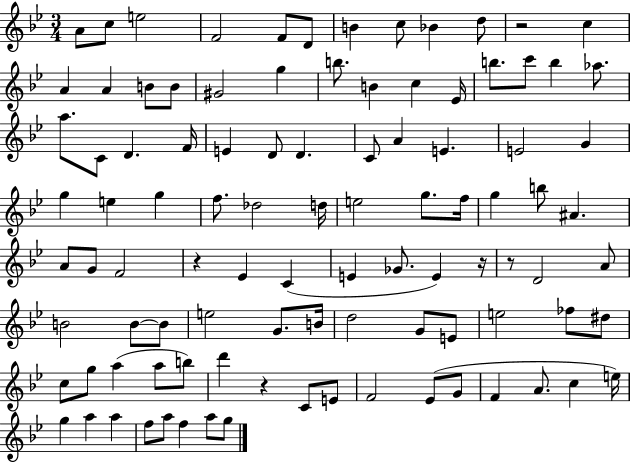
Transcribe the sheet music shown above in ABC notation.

X:1
T:
M:3/4
L:1/8
K:Bb
A c =e4 | F4 F D | =B2 c _B2 d | z4 c2 |
A2 A2 =B =B | ^G4 =g2 | =b3/2 =B2 c2 E/2 | =b3/2 c' =b2 _a3/2 |
a3/2 C D3 F/2 | =E2 D D3 | C A2 =E3 | =E4 G2 |
g2 =e2 g2 | f3/2 _d4 =d/2 | =e4 g3/2 f/2 | g2 =b ^A3 |
A G F4 | z2 E2 (C2 | =E2 _G3/2 =E2) z/2 | z D4 A |
=B4 =B- =B | =e4 G3/2 =B/2 | d4 G =E | =e4 _f ^d |
c g (a2 a =b) | d'2 z2 C =E | F4 (E G | F2 A3/2 c2 =e/2) |
g2 a2 a2 | f a f2 a g |]